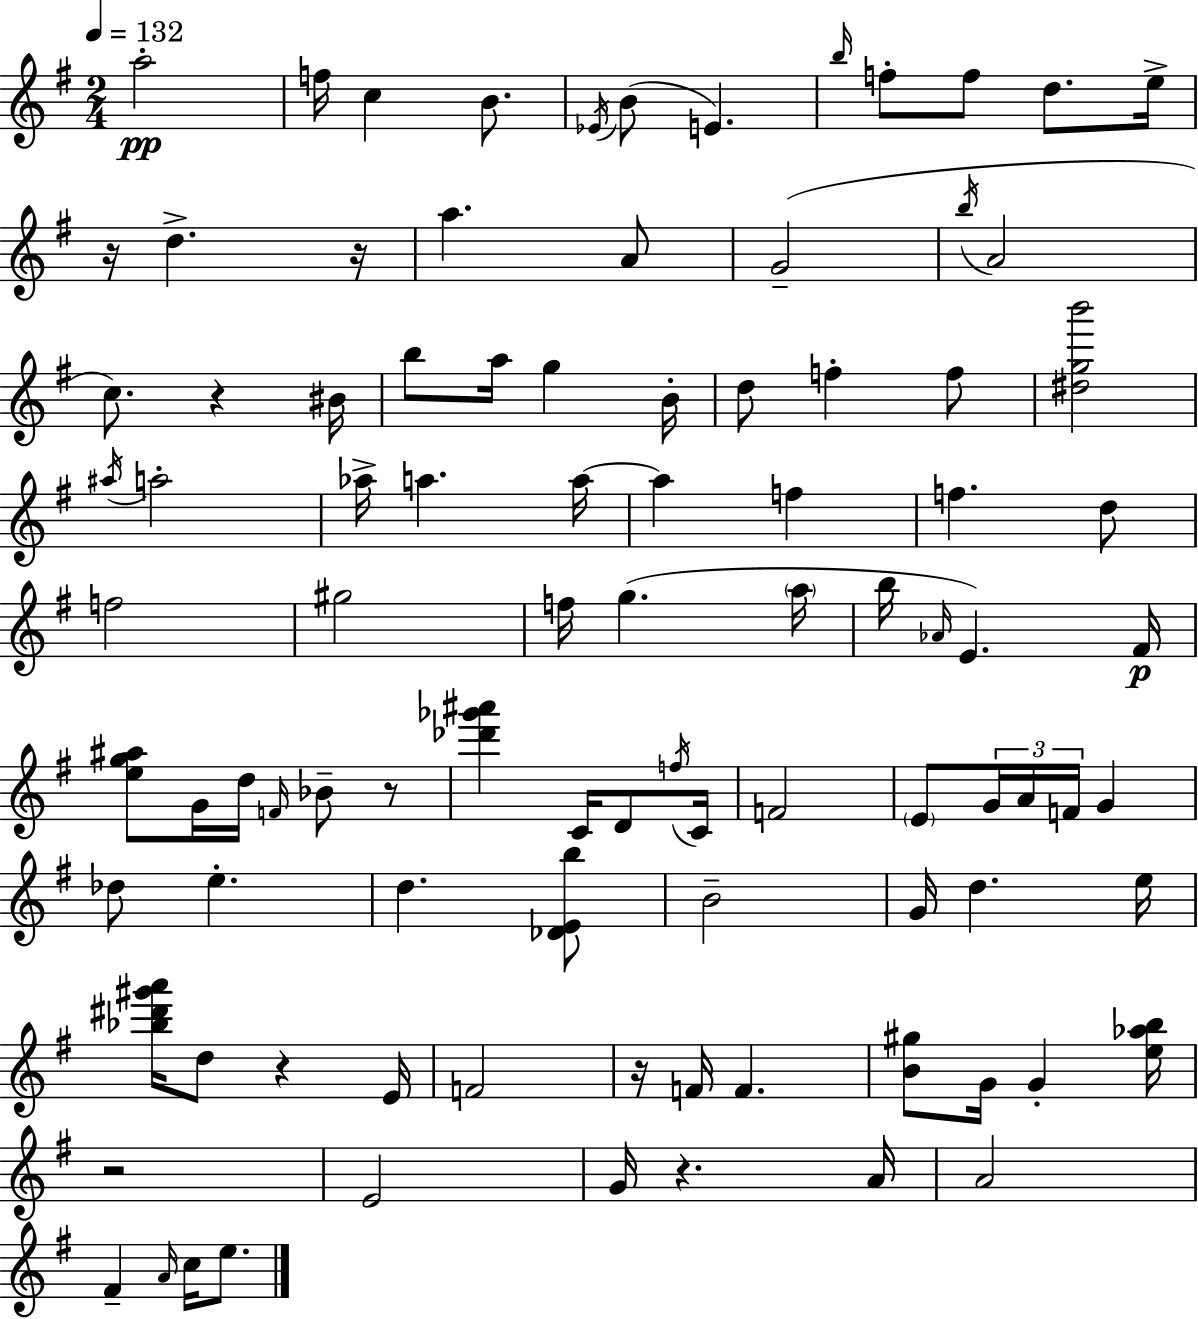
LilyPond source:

{
  \clef treble
  \numericTimeSignature
  \time 2/4
  \key e \minor
  \tempo 4 = 132
  a''2-.\pp | f''16 c''4 b'8. | \acciaccatura { ees'16 }( b'8 e'4.) | \grace { b''16 } f''8-. f''8 d''8. e''16-> | \break r16 d''4.-> r16 | a''4. a'8 | g'2--( | \acciaccatura { b''16 } a'2 | \break c''8.) r4 bis'16 | b''8 a''16 g''4 b'16-. | d''8 f''4-. f''8 | <dis'' g'' b'''>2 | \break \acciaccatura { ais''16 } a''2-. | aes''16-> a''4. a''16~ | a''4 f''4 | f''4. d''8 | \break f''2 | gis''2 | f''16 g''4.( \parenthesize a''16 | b''16 \grace { aes'16 } e'4.) fis'16\p | \break <e'' g'' ais''>8 g'16 d''16 \grace { f'16 } bes'8-- r8 | <des''' ges''' ais'''>4 c'16 d'8 \acciaccatura { f''16 } c'16 | f'2 | \parenthesize e'8 \tuplet 3/2 { g'16 a'16 f'16 } g'4 | \break des''8 e''4.-. | d''4. <des' e' b''>8 | b'2-- | g'16 d''4. e''16 | \break <bes'' dis''' gis''' a'''>16 d''8 r4 e'16 | f'2 | r16 f'16 f'4. | <b' gis''>8 g'16 g'4-. <e'' aes'' b''>16 | \break r2 | e'2 | g'16 r4. a'16 | a'2 | \break fis'4-- \grace { a'16 } c''16 e''8. | \bar "|."
}